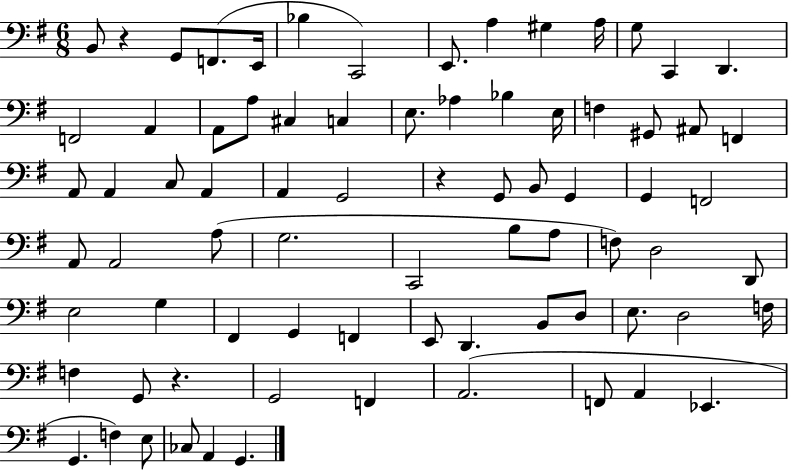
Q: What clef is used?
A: bass